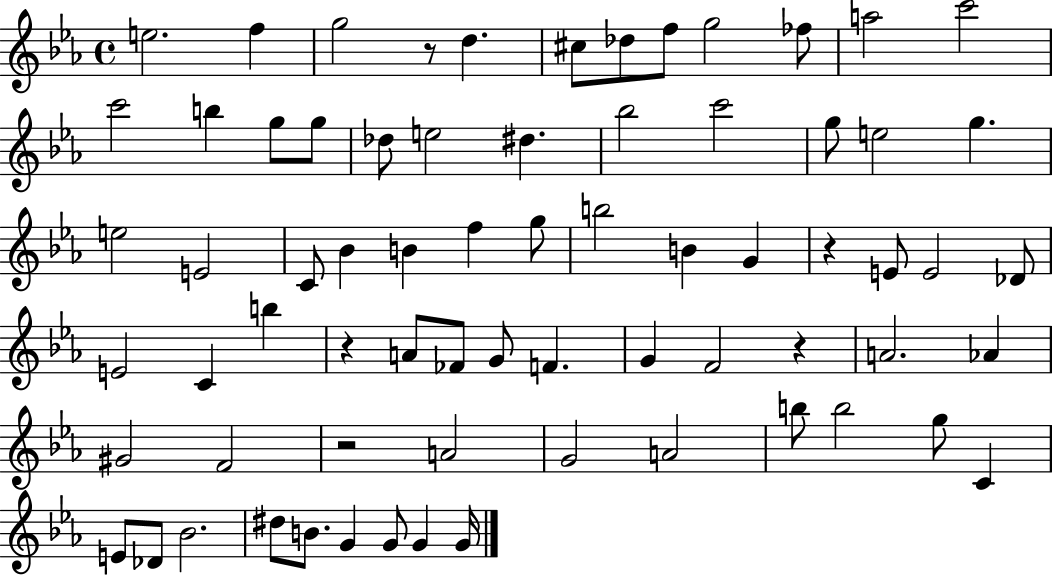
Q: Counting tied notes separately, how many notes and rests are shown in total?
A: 70